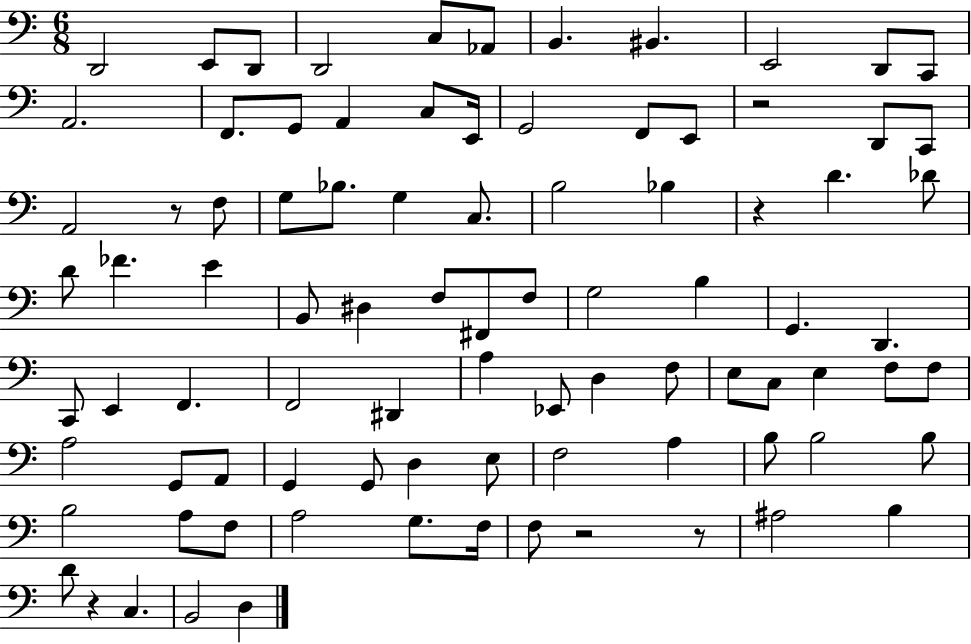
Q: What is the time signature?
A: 6/8